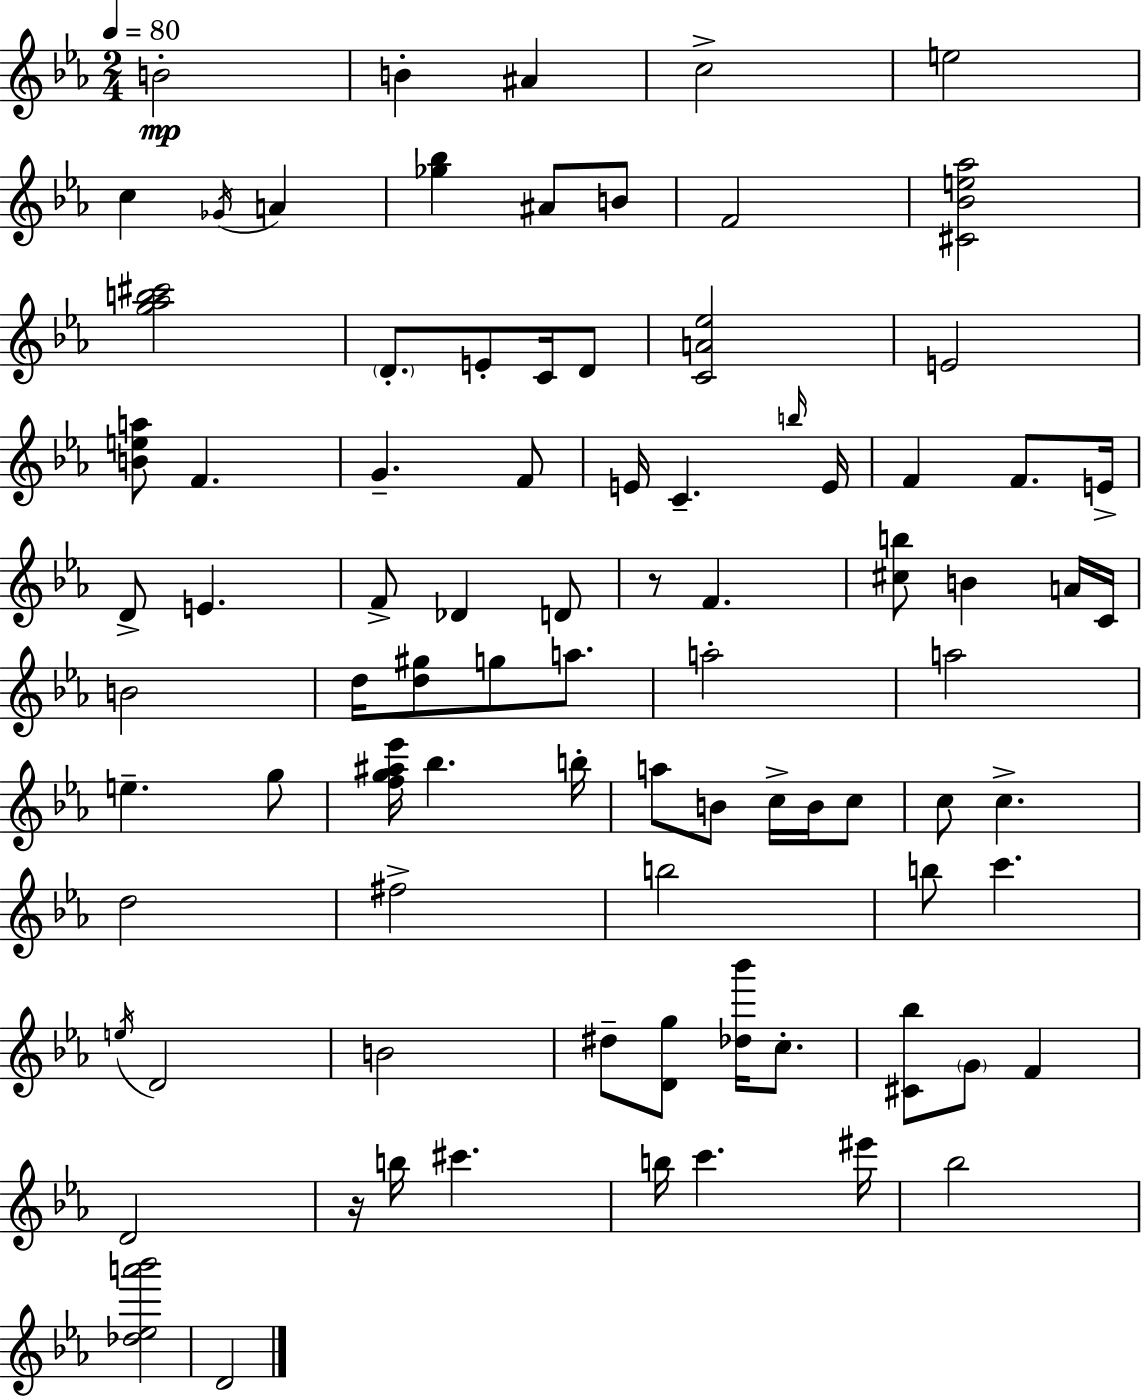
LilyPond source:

{
  \clef treble
  \numericTimeSignature
  \time 2/4
  \key c \minor
  \tempo 4 = 80
  b'2-.\mp | b'4-. ais'4 | c''2-> | e''2 | \break c''4 \acciaccatura { ges'16 } a'4 | <ges'' bes''>4 ais'8 b'8 | f'2 | <cis' bes' e'' aes''>2 | \break <g'' aes'' b'' cis'''>2 | \parenthesize d'8.-. e'8-. c'16 d'8 | <c' a' ees''>2 | e'2 | \break <b' e'' a''>8 f'4. | g'4.-- f'8 | e'16 c'4.-- \grace { b''16 } e'16 | f'4 f'8. e'16-> | \break d'8-> e'4. | f'8-> des'4 d'8 | r8 f'4. | <cis'' b''>8 b'4 a'16 c'16 | \break b'2 | d''16 <d'' gis''>8 g''8 a''8. | a''2-. | a''2 | \break e''4.-- g''8 | <f'' g'' ais'' ees'''>16 bes''4. b''16-. | a''8 b'8 c''16-> b'16 c''8 | c''8 c''4.-> | \break d''2 | fis''2-> | b''2 | b''8 c'''4. | \break \acciaccatura { e''16 } d'2 | b'2 | dis''8-- <d' g''>8 <des'' bes'''>16 c''8.-. | <cis' bes''>8 \parenthesize g'8 f'4 | \break d'2 | r16 b''16 cis'''4. | b''16 c'''4. eis'''16 | bes''2 | \break <des'' ees'' a''' bes'''>2 | d'2 | \bar "|."
}